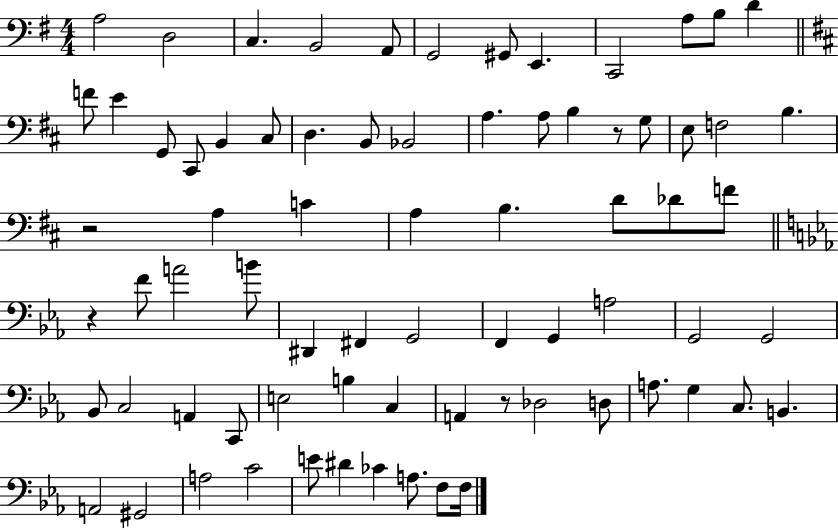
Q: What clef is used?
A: bass